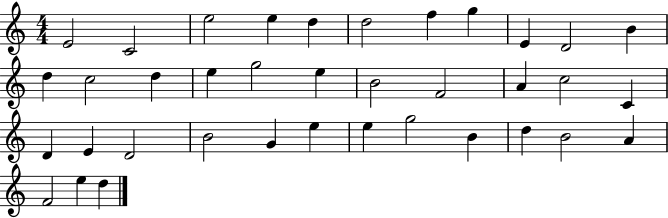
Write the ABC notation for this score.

X:1
T:
M:4/4
L:1/8
K:C
E4 C4 | e4 e2 d2 | d4 f2 g2 | E2 D4 B2 |
d2 c4 d2 | e2 g4 e2 | B4 F4 | A2 c4 C2 |
D2 E2 D4 | B4 G2 e2 | e2 g4 B2 | d2 B4 A2 |
F4 e2 d2 |]